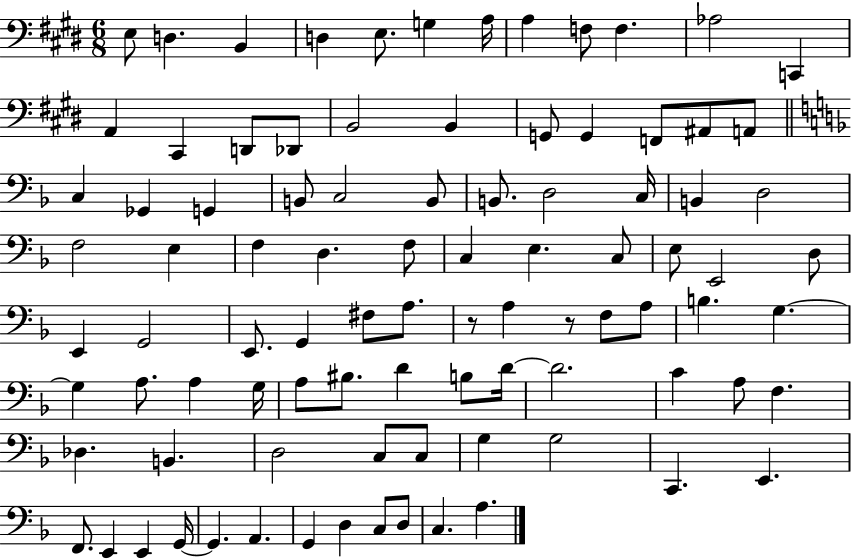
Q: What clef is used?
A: bass